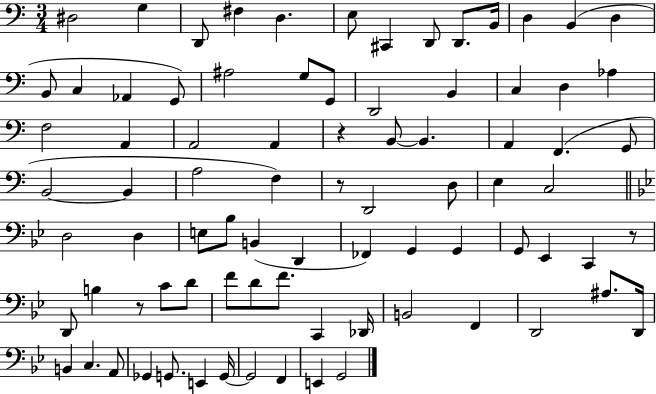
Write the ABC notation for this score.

X:1
T:
M:3/4
L:1/8
K:C clef=bass
^D,4 G,2 | D,, ^F,2 D,3 | E, ^C,,2 D,, D,,3/2 B,,/2 | D,2 (B,,2 D,2 |
B,, C,2 _A,,2 G,,) | ^A,4 G, G,, | D,,4 B,,2 | C,2 D,2 _A,2 |
F,4 A,,2 | A,,4 A,,2 | z2 B,,- B,,3 | A,,2 (F,,3 G,, |
B,,4- B,,2 | A,4 F,2) | z D,,4 D, | E,2 C,4 ||
K:Bb clef=bass
D,4 D,2 | =E, B, (=B,,2 D,,2 | _F,,2) G,,2 G,,2 | G,, E,,2 C,,2 z |
D,, =B,2 z C D | F D F3/2 C,,2 _D,,/2 | =B,,4 F,,2 | D,,4 ^A,3/2 D,,/2 |
=B,,2 C,3 A,, | _G,,2 =G,,3/2 =E,,2 =G,,/2- | G,,4 F,,2 | =E,,2 G,,4 |]